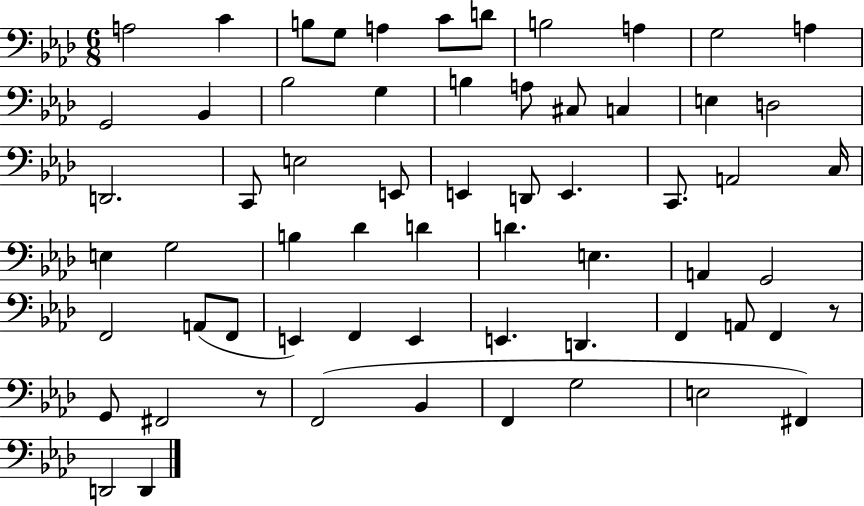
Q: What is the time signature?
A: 6/8